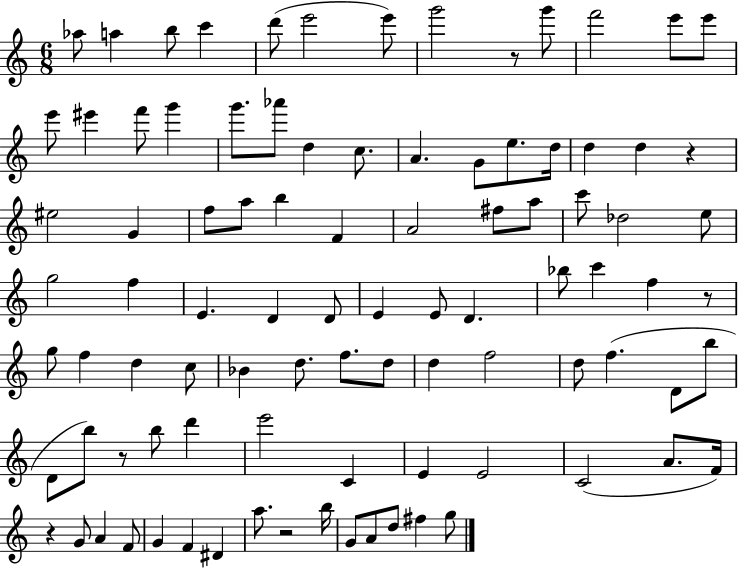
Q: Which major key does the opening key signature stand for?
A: C major